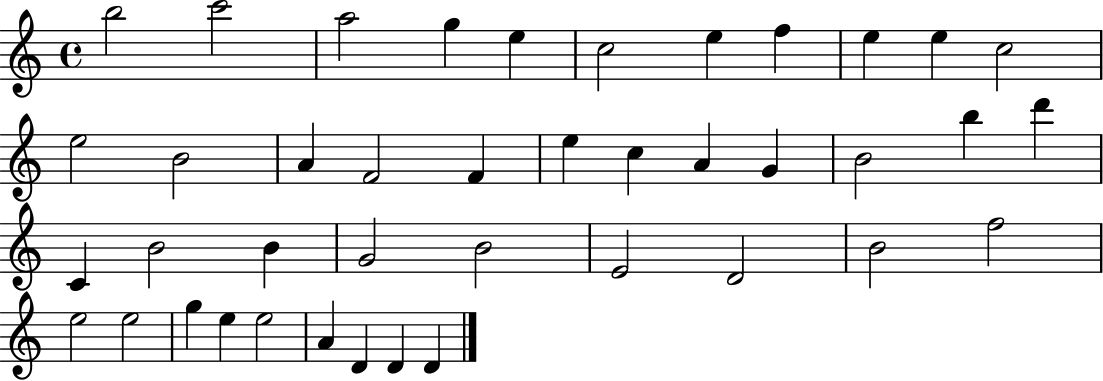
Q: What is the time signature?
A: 4/4